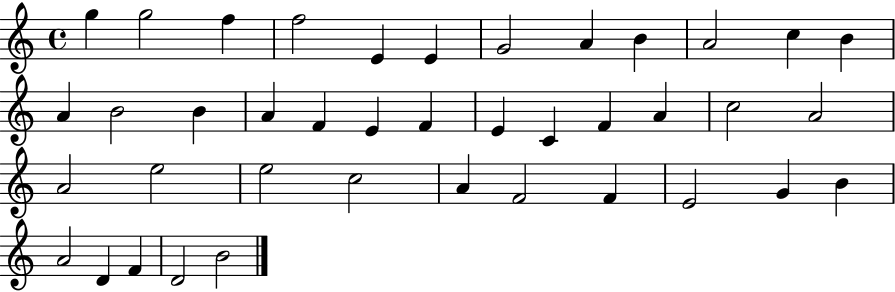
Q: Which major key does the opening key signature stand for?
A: C major